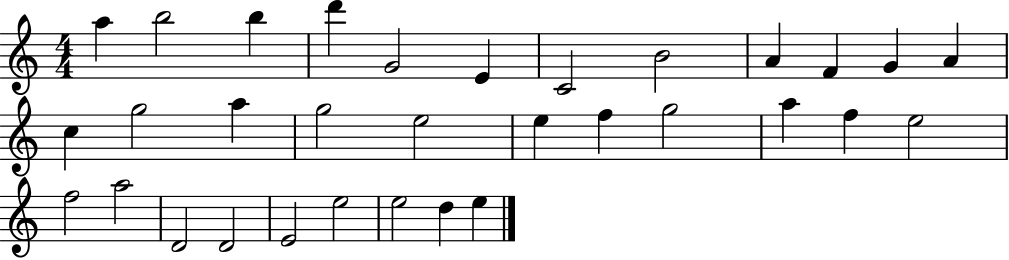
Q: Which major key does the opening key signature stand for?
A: C major